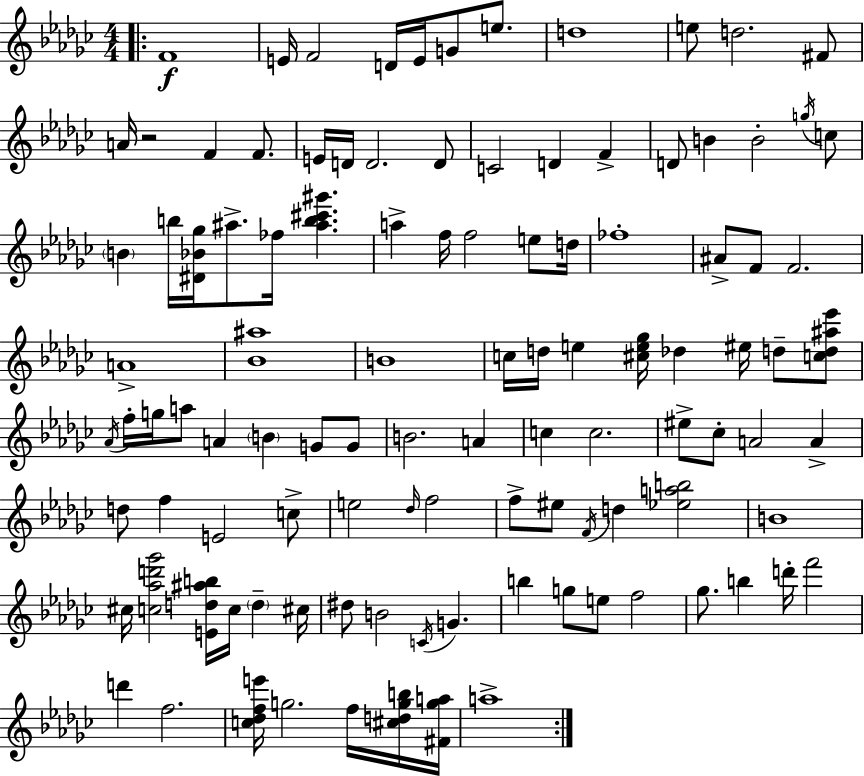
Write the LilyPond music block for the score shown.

{
  \clef treble
  \numericTimeSignature
  \time 4/4
  \key ees \minor
  \repeat volta 2 { \bar ".|:" f'1\f | e'16 f'2 d'16 e'16 g'8 e''8. | d''1 | e''8 d''2. fis'8 | \break a'16 r2 f'4 f'8. | e'16 d'16 d'2. d'8 | c'2 d'4 f'4-> | d'8 b'4 b'2-. \acciaccatura { g''16 } c''8 | \break \parenthesize b'4 b''16 <dis' bes' ges''>16 ais''8.-> fes''16 <ais'' b'' cis''' gis'''>4. | a''4-> f''16 f''2 e''8 d''16 | fes''1-. | ais'8-> f'8 f'2. | \break a'1-> | <bes' ais''>1 | b'1 | c''16 d''16 e''4 <cis'' e'' ges''>16 des''4 eis''16 d''8-- <c'' d'' ais'' ees'''>8 | \break \acciaccatura { aes'16 } f''16-. g''16 a''8 a'4 \parenthesize b'4 g'8 g'8 | b'2. a'4 | c''4 c''2. | eis''8-> ces''8-. a'2 a'4-> | \break d''8 f''4 e'2 c''8-> | e''2 \grace { des''16 } f''2 | f''8-> eis''8 \acciaccatura { f'16 } d''4 <ees'' a'' b''>2 | b'1 | \break cis''16 <c'' aes'' d''' ges'''>2 <e' d'' ais'' b''>16 c''16 \parenthesize d''4-- cis''16 | dis''8 b'2 \acciaccatura { c'16 } g'4. | b''4 g''8 e''8 f''2 | ges''8. b''4 d'''16-. f'''2 | \break d'''4 f''2. | <c'' des'' f'' e'''>16 g''2. f''16 <cis'' d'' g'' b''>16 <fis' g'' a''>16 | a''1-> | }
}